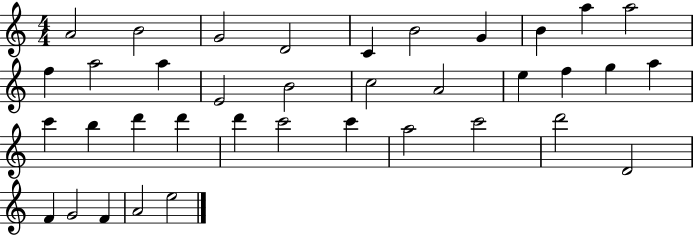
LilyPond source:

{
  \clef treble
  \numericTimeSignature
  \time 4/4
  \key c \major
  a'2 b'2 | g'2 d'2 | c'4 b'2 g'4 | b'4 a''4 a''2 | \break f''4 a''2 a''4 | e'2 b'2 | c''2 a'2 | e''4 f''4 g''4 a''4 | \break c'''4 b''4 d'''4 d'''4 | d'''4 c'''2 c'''4 | a''2 c'''2 | d'''2 d'2 | \break f'4 g'2 f'4 | a'2 e''2 | \bar "|."
}